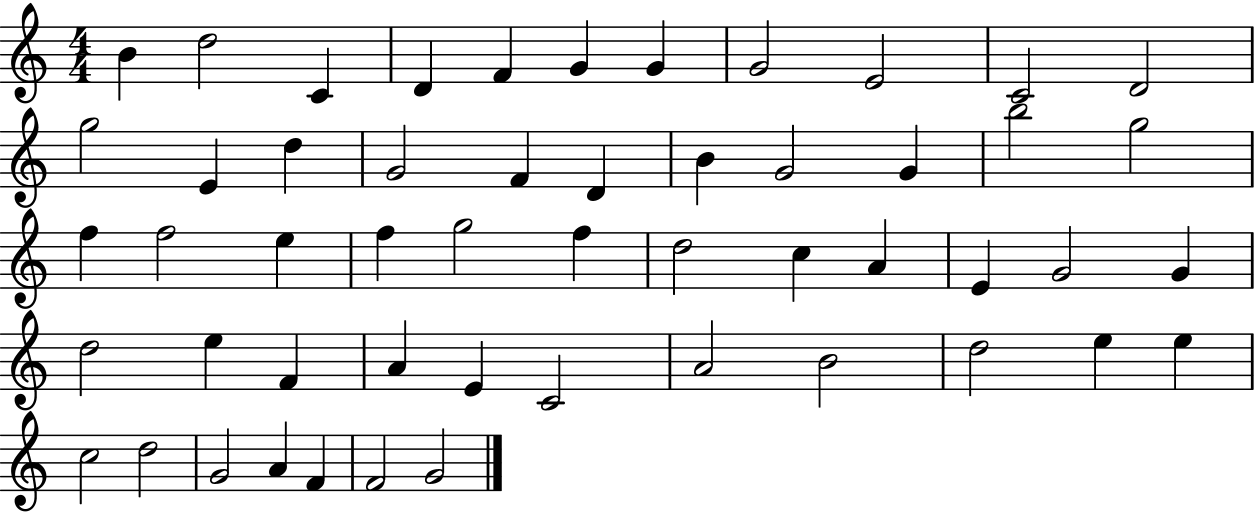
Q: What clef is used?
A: treble